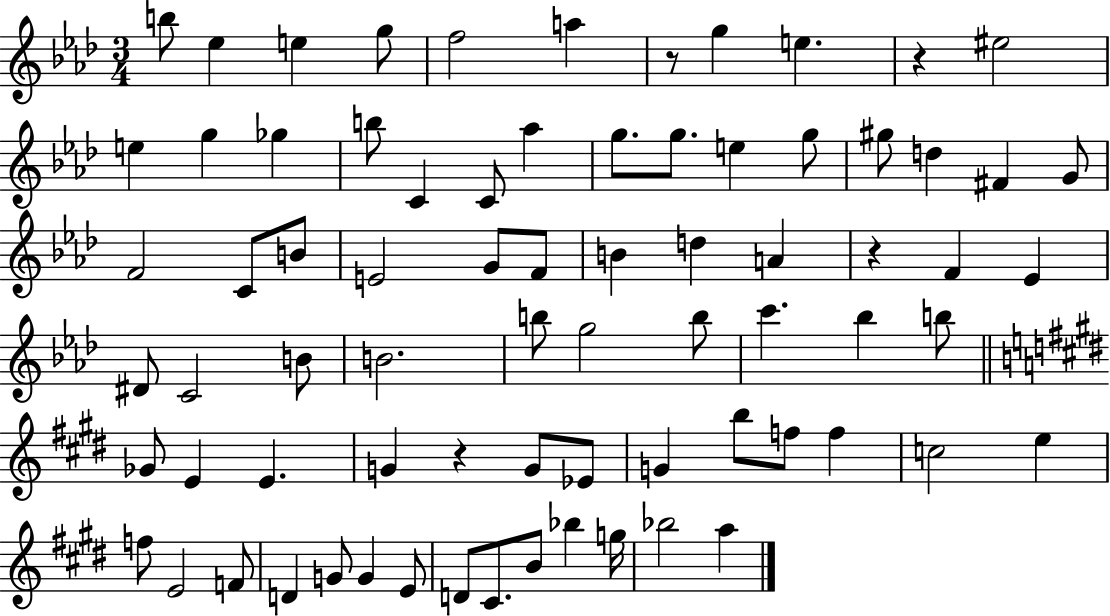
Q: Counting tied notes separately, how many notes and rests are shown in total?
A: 75